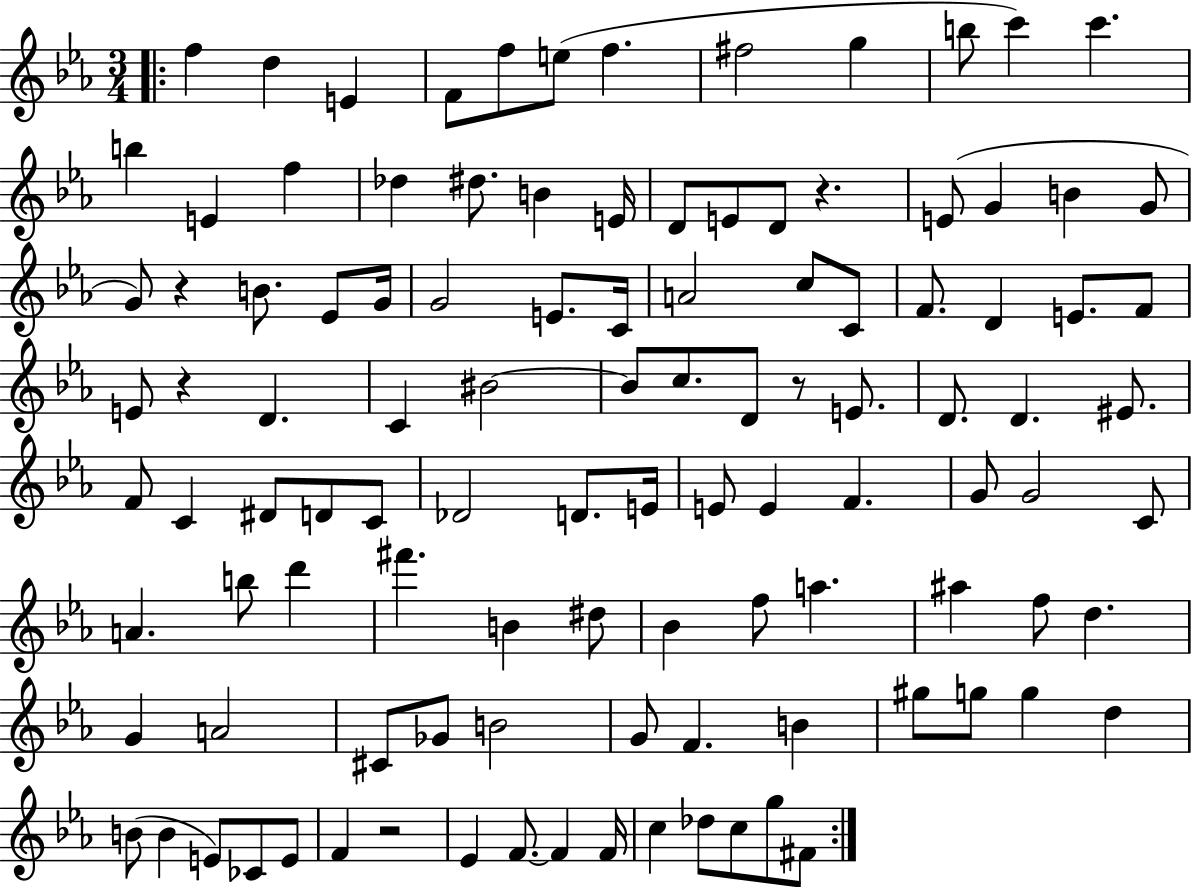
{
  \clef treble
  \numericTimeSignature
  \time 3/4
  \key ees \major
  \repeat volta 2 { \bar ".|:" f''4 d''4 e'4 | f'8 f''8 e''8( f''4. | fis''2 g''4 | b''8 c'''4) c'''4. | \break b''4 e'4 f''4 | des''4 dis''8. b'4 e'16 | d'8 e'8 d'8 r4. | e'8( g'4 b'4 g'8 | \break g'8) r4 b'8. ees'8 g'16 | g'2 e'8. c'16 | a'2 c''8 c'8 | f'8. d'4 e'8. f'8 | \break e'8 r4 d'4. | c'4 bis'2~ | bis'8 c''8. d'8 r8 e'8. | d'8. d'4. eis'8. | \break f'8 c'4 dis'8 d'8 c'8 | des'2 d'8. e'16 | e'8 e'4 f'4. | g'8 g'2 c'8 | \break a'4. b''8 d'''4 | fis'''4. b'4 dis''8 | bes'4 f''8 a''4. | ais''4 f''8 d''4. | \break g'4 a'2 | cis'8 ges'8 b'2 | g'8 f'4. b'4 | gis''8 g''8 g''4 d''4 | \break b'8( b'4 e'8) ces'8 e'8 | f'4 r2 | ees'4 f'8.~ f'4 f'16 | c''4 des''8 c''8 g''8 fis'8 | \break }
}